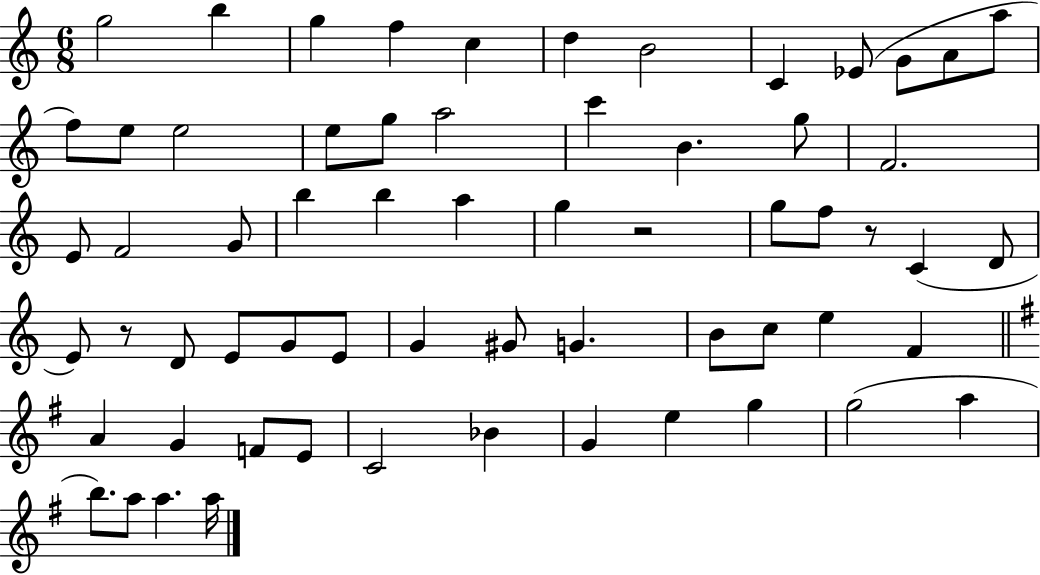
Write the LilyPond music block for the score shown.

{
  \clef treble
  \numericTimeSignature
  \time 6/8
  \key c \major
  g''2 b''4 | g''4 f''4 c''4 | d''4 b'2 | c'4 ees'8( g'8 a'8 a''8 | \break f''8) e''8 e''2 | e''8 g''8 a''2 | c'''4 b'4. g''8 | f'2. | \break e'8 f'2 g'8 | b''4 b''4 a''4 | g''4 r2 | g''8 f''8 r8 c'4( d'8 | \break e'8) r8 d'8 e'8 g'8 e'8 | g'4 gis'8 g'4. | b'8 c''8 e''4 f'4 | \bar "||" \break \key e \minor a'4 g'4 f'8 e'8 | c'2 bes'4 | g'4 e''4 g''4 | g''2( a''4 | \break b''8.) a''8 a''4. a''16 | \bar "|."
}